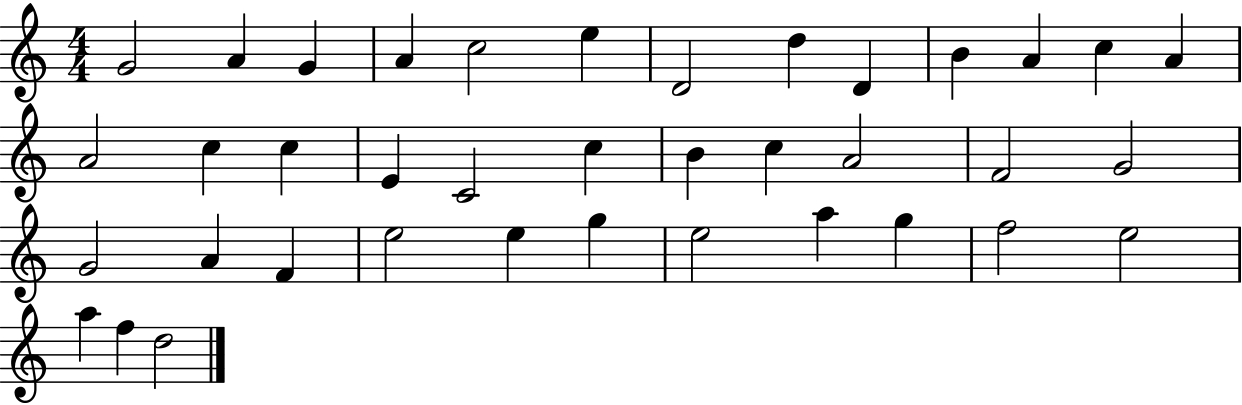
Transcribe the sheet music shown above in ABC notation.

X:1
T:
M:4/4
L:1/8
K:C
G4 A2 G2 | A2 c4 e2 | D4 d2 D2 | B2 A2 c2 A2 |
A4 c2 c2 | E2 C4 c2 | B2 c2 A4 | F4 G4 |
G4 A2 F2 | e4 e2 g2 | e4 a2 g2 | f4 e4 |
a2 f2 d4 |]